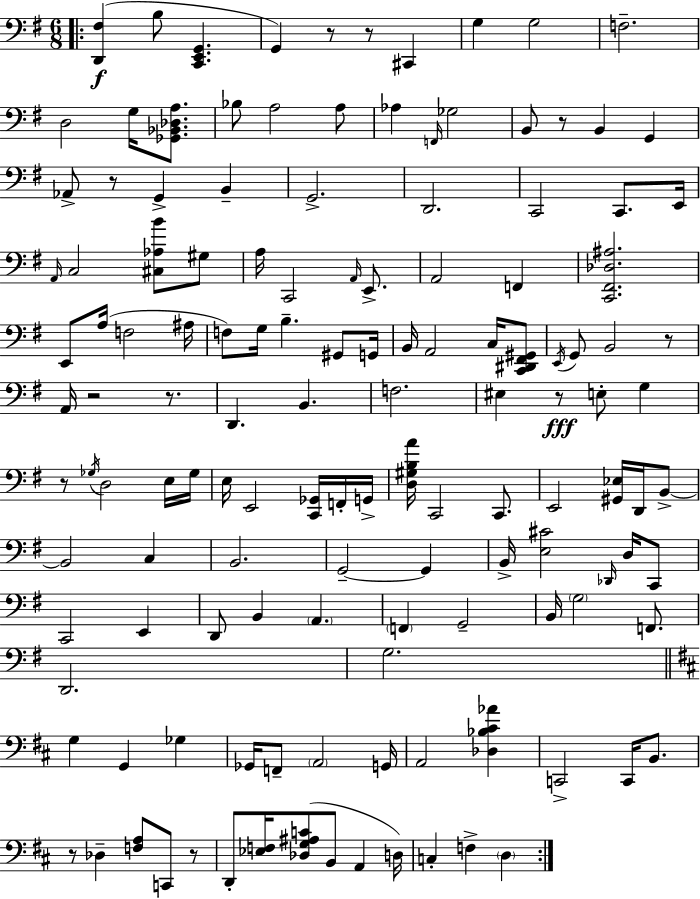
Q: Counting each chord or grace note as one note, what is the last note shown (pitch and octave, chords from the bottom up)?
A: D3